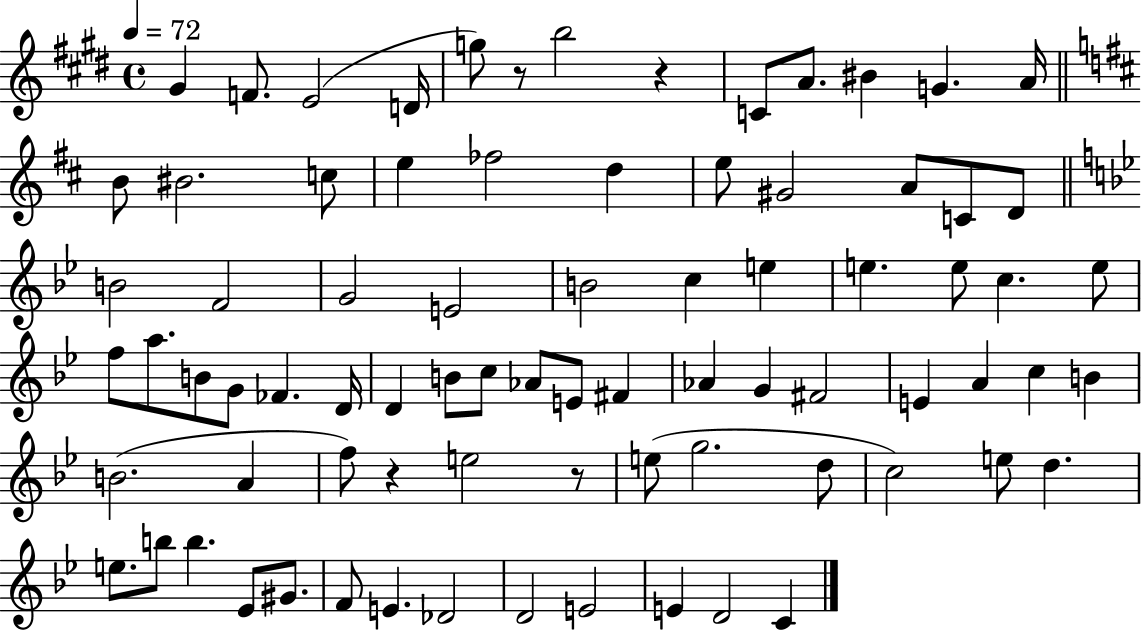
X:1
T:
M:C
L:1/8
Q:1/4=72
K:E
G2 =F3/2 (E4 =D/2 | =g) z b4 z2 | =C A3/2 ^B2 =G3 A/2 ||
K:D
B ^B6 =c | e2 _f4 d2 | e ^G4 A =C D ||
K:Bb
=B4 F4 | G4 =E4 | =B4 c2 =e2 | =e3 =e c3 =e |
f a3/2 =B G _F3 D/2 | D2 =B c _A =E ^F2 | _A2 G2 ^F4 | =E2 A2 c2 =B2 |
(=B6 A2 | f) z2 =e4 z | (=e g6 d | c4) =e d3 |
=e3/2 =b =b3 _E ^G3/2 | F =E3 _D4 | D4 =E4 | =E2 D4 C2 |]